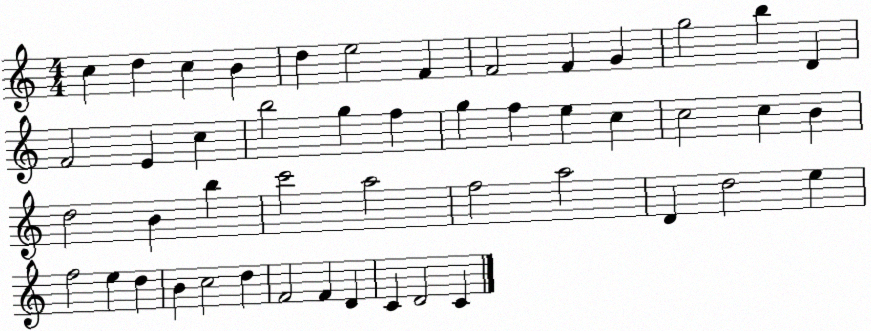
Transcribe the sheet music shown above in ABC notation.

X:1
T:
M:4/4
L:1/8
K:C
c2 d2 c2 B2 | d2 e4 F2 | F4 F2 G2 | g4 b2 D2 |
F4 E2 c2 | b4 g2 f2 | g2 f2 e2 c2 | c4 c2 B2 |
d4 B2 b2 | c'4 a4 | f4 a4 | D2 d4 e2 |
f4 e2 d2 | B2 c4 d2 | F4 F2 D2 | C2 D4 C2 |]